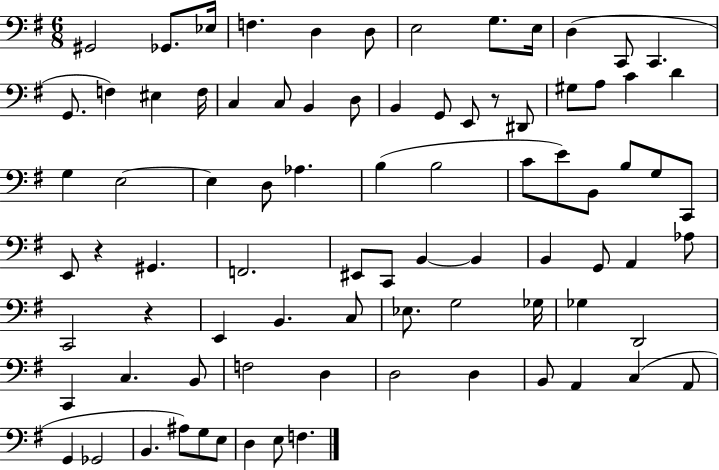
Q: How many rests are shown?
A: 3